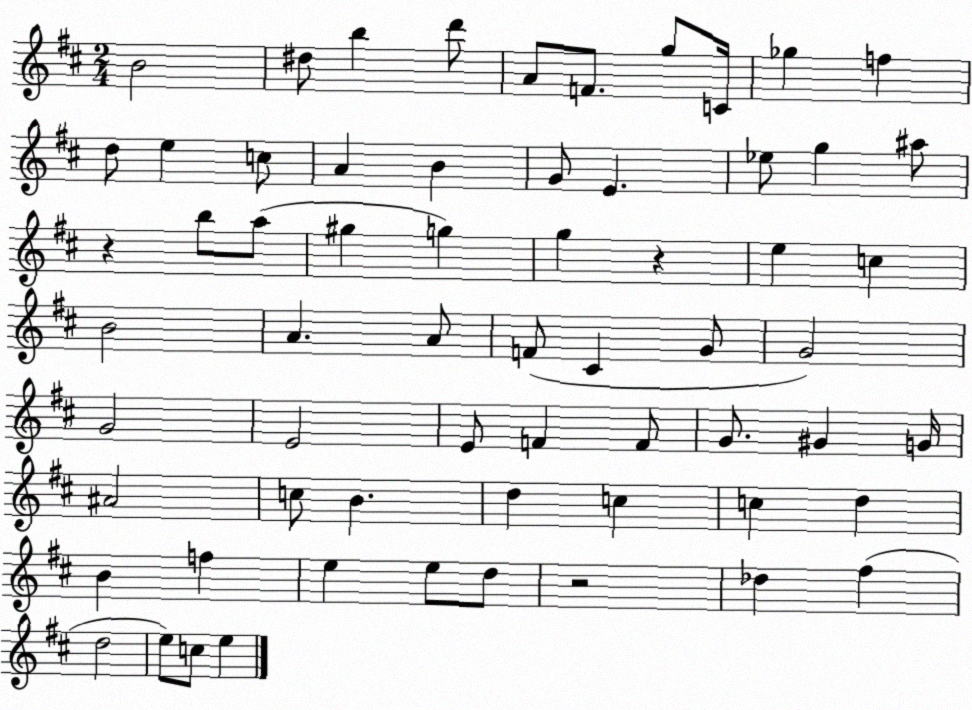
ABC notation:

X:1
T:
M:2/4
L:1/8
K:D
B4 | ^d b2 =d' | A =F3/2 g =C/2 | _g2 =f2 |
d e2 =c | A2 B2 | G E3 | _e g2 ^a |
z2 b (a | ^g2 =g2) | g2 z2 | e2 =c2 |
B4 | A3 A | (=F C2 G | G4) |
G4 | E4 | E =F2 =F | G3/2 ^G2 =G/2 |
^A4 | =c B3 | d2 =c2 | =c2 d2 |
B2 =f2 | e2 e d | z4 | _d2 (f2 |
d4 | e) =c e2 |]